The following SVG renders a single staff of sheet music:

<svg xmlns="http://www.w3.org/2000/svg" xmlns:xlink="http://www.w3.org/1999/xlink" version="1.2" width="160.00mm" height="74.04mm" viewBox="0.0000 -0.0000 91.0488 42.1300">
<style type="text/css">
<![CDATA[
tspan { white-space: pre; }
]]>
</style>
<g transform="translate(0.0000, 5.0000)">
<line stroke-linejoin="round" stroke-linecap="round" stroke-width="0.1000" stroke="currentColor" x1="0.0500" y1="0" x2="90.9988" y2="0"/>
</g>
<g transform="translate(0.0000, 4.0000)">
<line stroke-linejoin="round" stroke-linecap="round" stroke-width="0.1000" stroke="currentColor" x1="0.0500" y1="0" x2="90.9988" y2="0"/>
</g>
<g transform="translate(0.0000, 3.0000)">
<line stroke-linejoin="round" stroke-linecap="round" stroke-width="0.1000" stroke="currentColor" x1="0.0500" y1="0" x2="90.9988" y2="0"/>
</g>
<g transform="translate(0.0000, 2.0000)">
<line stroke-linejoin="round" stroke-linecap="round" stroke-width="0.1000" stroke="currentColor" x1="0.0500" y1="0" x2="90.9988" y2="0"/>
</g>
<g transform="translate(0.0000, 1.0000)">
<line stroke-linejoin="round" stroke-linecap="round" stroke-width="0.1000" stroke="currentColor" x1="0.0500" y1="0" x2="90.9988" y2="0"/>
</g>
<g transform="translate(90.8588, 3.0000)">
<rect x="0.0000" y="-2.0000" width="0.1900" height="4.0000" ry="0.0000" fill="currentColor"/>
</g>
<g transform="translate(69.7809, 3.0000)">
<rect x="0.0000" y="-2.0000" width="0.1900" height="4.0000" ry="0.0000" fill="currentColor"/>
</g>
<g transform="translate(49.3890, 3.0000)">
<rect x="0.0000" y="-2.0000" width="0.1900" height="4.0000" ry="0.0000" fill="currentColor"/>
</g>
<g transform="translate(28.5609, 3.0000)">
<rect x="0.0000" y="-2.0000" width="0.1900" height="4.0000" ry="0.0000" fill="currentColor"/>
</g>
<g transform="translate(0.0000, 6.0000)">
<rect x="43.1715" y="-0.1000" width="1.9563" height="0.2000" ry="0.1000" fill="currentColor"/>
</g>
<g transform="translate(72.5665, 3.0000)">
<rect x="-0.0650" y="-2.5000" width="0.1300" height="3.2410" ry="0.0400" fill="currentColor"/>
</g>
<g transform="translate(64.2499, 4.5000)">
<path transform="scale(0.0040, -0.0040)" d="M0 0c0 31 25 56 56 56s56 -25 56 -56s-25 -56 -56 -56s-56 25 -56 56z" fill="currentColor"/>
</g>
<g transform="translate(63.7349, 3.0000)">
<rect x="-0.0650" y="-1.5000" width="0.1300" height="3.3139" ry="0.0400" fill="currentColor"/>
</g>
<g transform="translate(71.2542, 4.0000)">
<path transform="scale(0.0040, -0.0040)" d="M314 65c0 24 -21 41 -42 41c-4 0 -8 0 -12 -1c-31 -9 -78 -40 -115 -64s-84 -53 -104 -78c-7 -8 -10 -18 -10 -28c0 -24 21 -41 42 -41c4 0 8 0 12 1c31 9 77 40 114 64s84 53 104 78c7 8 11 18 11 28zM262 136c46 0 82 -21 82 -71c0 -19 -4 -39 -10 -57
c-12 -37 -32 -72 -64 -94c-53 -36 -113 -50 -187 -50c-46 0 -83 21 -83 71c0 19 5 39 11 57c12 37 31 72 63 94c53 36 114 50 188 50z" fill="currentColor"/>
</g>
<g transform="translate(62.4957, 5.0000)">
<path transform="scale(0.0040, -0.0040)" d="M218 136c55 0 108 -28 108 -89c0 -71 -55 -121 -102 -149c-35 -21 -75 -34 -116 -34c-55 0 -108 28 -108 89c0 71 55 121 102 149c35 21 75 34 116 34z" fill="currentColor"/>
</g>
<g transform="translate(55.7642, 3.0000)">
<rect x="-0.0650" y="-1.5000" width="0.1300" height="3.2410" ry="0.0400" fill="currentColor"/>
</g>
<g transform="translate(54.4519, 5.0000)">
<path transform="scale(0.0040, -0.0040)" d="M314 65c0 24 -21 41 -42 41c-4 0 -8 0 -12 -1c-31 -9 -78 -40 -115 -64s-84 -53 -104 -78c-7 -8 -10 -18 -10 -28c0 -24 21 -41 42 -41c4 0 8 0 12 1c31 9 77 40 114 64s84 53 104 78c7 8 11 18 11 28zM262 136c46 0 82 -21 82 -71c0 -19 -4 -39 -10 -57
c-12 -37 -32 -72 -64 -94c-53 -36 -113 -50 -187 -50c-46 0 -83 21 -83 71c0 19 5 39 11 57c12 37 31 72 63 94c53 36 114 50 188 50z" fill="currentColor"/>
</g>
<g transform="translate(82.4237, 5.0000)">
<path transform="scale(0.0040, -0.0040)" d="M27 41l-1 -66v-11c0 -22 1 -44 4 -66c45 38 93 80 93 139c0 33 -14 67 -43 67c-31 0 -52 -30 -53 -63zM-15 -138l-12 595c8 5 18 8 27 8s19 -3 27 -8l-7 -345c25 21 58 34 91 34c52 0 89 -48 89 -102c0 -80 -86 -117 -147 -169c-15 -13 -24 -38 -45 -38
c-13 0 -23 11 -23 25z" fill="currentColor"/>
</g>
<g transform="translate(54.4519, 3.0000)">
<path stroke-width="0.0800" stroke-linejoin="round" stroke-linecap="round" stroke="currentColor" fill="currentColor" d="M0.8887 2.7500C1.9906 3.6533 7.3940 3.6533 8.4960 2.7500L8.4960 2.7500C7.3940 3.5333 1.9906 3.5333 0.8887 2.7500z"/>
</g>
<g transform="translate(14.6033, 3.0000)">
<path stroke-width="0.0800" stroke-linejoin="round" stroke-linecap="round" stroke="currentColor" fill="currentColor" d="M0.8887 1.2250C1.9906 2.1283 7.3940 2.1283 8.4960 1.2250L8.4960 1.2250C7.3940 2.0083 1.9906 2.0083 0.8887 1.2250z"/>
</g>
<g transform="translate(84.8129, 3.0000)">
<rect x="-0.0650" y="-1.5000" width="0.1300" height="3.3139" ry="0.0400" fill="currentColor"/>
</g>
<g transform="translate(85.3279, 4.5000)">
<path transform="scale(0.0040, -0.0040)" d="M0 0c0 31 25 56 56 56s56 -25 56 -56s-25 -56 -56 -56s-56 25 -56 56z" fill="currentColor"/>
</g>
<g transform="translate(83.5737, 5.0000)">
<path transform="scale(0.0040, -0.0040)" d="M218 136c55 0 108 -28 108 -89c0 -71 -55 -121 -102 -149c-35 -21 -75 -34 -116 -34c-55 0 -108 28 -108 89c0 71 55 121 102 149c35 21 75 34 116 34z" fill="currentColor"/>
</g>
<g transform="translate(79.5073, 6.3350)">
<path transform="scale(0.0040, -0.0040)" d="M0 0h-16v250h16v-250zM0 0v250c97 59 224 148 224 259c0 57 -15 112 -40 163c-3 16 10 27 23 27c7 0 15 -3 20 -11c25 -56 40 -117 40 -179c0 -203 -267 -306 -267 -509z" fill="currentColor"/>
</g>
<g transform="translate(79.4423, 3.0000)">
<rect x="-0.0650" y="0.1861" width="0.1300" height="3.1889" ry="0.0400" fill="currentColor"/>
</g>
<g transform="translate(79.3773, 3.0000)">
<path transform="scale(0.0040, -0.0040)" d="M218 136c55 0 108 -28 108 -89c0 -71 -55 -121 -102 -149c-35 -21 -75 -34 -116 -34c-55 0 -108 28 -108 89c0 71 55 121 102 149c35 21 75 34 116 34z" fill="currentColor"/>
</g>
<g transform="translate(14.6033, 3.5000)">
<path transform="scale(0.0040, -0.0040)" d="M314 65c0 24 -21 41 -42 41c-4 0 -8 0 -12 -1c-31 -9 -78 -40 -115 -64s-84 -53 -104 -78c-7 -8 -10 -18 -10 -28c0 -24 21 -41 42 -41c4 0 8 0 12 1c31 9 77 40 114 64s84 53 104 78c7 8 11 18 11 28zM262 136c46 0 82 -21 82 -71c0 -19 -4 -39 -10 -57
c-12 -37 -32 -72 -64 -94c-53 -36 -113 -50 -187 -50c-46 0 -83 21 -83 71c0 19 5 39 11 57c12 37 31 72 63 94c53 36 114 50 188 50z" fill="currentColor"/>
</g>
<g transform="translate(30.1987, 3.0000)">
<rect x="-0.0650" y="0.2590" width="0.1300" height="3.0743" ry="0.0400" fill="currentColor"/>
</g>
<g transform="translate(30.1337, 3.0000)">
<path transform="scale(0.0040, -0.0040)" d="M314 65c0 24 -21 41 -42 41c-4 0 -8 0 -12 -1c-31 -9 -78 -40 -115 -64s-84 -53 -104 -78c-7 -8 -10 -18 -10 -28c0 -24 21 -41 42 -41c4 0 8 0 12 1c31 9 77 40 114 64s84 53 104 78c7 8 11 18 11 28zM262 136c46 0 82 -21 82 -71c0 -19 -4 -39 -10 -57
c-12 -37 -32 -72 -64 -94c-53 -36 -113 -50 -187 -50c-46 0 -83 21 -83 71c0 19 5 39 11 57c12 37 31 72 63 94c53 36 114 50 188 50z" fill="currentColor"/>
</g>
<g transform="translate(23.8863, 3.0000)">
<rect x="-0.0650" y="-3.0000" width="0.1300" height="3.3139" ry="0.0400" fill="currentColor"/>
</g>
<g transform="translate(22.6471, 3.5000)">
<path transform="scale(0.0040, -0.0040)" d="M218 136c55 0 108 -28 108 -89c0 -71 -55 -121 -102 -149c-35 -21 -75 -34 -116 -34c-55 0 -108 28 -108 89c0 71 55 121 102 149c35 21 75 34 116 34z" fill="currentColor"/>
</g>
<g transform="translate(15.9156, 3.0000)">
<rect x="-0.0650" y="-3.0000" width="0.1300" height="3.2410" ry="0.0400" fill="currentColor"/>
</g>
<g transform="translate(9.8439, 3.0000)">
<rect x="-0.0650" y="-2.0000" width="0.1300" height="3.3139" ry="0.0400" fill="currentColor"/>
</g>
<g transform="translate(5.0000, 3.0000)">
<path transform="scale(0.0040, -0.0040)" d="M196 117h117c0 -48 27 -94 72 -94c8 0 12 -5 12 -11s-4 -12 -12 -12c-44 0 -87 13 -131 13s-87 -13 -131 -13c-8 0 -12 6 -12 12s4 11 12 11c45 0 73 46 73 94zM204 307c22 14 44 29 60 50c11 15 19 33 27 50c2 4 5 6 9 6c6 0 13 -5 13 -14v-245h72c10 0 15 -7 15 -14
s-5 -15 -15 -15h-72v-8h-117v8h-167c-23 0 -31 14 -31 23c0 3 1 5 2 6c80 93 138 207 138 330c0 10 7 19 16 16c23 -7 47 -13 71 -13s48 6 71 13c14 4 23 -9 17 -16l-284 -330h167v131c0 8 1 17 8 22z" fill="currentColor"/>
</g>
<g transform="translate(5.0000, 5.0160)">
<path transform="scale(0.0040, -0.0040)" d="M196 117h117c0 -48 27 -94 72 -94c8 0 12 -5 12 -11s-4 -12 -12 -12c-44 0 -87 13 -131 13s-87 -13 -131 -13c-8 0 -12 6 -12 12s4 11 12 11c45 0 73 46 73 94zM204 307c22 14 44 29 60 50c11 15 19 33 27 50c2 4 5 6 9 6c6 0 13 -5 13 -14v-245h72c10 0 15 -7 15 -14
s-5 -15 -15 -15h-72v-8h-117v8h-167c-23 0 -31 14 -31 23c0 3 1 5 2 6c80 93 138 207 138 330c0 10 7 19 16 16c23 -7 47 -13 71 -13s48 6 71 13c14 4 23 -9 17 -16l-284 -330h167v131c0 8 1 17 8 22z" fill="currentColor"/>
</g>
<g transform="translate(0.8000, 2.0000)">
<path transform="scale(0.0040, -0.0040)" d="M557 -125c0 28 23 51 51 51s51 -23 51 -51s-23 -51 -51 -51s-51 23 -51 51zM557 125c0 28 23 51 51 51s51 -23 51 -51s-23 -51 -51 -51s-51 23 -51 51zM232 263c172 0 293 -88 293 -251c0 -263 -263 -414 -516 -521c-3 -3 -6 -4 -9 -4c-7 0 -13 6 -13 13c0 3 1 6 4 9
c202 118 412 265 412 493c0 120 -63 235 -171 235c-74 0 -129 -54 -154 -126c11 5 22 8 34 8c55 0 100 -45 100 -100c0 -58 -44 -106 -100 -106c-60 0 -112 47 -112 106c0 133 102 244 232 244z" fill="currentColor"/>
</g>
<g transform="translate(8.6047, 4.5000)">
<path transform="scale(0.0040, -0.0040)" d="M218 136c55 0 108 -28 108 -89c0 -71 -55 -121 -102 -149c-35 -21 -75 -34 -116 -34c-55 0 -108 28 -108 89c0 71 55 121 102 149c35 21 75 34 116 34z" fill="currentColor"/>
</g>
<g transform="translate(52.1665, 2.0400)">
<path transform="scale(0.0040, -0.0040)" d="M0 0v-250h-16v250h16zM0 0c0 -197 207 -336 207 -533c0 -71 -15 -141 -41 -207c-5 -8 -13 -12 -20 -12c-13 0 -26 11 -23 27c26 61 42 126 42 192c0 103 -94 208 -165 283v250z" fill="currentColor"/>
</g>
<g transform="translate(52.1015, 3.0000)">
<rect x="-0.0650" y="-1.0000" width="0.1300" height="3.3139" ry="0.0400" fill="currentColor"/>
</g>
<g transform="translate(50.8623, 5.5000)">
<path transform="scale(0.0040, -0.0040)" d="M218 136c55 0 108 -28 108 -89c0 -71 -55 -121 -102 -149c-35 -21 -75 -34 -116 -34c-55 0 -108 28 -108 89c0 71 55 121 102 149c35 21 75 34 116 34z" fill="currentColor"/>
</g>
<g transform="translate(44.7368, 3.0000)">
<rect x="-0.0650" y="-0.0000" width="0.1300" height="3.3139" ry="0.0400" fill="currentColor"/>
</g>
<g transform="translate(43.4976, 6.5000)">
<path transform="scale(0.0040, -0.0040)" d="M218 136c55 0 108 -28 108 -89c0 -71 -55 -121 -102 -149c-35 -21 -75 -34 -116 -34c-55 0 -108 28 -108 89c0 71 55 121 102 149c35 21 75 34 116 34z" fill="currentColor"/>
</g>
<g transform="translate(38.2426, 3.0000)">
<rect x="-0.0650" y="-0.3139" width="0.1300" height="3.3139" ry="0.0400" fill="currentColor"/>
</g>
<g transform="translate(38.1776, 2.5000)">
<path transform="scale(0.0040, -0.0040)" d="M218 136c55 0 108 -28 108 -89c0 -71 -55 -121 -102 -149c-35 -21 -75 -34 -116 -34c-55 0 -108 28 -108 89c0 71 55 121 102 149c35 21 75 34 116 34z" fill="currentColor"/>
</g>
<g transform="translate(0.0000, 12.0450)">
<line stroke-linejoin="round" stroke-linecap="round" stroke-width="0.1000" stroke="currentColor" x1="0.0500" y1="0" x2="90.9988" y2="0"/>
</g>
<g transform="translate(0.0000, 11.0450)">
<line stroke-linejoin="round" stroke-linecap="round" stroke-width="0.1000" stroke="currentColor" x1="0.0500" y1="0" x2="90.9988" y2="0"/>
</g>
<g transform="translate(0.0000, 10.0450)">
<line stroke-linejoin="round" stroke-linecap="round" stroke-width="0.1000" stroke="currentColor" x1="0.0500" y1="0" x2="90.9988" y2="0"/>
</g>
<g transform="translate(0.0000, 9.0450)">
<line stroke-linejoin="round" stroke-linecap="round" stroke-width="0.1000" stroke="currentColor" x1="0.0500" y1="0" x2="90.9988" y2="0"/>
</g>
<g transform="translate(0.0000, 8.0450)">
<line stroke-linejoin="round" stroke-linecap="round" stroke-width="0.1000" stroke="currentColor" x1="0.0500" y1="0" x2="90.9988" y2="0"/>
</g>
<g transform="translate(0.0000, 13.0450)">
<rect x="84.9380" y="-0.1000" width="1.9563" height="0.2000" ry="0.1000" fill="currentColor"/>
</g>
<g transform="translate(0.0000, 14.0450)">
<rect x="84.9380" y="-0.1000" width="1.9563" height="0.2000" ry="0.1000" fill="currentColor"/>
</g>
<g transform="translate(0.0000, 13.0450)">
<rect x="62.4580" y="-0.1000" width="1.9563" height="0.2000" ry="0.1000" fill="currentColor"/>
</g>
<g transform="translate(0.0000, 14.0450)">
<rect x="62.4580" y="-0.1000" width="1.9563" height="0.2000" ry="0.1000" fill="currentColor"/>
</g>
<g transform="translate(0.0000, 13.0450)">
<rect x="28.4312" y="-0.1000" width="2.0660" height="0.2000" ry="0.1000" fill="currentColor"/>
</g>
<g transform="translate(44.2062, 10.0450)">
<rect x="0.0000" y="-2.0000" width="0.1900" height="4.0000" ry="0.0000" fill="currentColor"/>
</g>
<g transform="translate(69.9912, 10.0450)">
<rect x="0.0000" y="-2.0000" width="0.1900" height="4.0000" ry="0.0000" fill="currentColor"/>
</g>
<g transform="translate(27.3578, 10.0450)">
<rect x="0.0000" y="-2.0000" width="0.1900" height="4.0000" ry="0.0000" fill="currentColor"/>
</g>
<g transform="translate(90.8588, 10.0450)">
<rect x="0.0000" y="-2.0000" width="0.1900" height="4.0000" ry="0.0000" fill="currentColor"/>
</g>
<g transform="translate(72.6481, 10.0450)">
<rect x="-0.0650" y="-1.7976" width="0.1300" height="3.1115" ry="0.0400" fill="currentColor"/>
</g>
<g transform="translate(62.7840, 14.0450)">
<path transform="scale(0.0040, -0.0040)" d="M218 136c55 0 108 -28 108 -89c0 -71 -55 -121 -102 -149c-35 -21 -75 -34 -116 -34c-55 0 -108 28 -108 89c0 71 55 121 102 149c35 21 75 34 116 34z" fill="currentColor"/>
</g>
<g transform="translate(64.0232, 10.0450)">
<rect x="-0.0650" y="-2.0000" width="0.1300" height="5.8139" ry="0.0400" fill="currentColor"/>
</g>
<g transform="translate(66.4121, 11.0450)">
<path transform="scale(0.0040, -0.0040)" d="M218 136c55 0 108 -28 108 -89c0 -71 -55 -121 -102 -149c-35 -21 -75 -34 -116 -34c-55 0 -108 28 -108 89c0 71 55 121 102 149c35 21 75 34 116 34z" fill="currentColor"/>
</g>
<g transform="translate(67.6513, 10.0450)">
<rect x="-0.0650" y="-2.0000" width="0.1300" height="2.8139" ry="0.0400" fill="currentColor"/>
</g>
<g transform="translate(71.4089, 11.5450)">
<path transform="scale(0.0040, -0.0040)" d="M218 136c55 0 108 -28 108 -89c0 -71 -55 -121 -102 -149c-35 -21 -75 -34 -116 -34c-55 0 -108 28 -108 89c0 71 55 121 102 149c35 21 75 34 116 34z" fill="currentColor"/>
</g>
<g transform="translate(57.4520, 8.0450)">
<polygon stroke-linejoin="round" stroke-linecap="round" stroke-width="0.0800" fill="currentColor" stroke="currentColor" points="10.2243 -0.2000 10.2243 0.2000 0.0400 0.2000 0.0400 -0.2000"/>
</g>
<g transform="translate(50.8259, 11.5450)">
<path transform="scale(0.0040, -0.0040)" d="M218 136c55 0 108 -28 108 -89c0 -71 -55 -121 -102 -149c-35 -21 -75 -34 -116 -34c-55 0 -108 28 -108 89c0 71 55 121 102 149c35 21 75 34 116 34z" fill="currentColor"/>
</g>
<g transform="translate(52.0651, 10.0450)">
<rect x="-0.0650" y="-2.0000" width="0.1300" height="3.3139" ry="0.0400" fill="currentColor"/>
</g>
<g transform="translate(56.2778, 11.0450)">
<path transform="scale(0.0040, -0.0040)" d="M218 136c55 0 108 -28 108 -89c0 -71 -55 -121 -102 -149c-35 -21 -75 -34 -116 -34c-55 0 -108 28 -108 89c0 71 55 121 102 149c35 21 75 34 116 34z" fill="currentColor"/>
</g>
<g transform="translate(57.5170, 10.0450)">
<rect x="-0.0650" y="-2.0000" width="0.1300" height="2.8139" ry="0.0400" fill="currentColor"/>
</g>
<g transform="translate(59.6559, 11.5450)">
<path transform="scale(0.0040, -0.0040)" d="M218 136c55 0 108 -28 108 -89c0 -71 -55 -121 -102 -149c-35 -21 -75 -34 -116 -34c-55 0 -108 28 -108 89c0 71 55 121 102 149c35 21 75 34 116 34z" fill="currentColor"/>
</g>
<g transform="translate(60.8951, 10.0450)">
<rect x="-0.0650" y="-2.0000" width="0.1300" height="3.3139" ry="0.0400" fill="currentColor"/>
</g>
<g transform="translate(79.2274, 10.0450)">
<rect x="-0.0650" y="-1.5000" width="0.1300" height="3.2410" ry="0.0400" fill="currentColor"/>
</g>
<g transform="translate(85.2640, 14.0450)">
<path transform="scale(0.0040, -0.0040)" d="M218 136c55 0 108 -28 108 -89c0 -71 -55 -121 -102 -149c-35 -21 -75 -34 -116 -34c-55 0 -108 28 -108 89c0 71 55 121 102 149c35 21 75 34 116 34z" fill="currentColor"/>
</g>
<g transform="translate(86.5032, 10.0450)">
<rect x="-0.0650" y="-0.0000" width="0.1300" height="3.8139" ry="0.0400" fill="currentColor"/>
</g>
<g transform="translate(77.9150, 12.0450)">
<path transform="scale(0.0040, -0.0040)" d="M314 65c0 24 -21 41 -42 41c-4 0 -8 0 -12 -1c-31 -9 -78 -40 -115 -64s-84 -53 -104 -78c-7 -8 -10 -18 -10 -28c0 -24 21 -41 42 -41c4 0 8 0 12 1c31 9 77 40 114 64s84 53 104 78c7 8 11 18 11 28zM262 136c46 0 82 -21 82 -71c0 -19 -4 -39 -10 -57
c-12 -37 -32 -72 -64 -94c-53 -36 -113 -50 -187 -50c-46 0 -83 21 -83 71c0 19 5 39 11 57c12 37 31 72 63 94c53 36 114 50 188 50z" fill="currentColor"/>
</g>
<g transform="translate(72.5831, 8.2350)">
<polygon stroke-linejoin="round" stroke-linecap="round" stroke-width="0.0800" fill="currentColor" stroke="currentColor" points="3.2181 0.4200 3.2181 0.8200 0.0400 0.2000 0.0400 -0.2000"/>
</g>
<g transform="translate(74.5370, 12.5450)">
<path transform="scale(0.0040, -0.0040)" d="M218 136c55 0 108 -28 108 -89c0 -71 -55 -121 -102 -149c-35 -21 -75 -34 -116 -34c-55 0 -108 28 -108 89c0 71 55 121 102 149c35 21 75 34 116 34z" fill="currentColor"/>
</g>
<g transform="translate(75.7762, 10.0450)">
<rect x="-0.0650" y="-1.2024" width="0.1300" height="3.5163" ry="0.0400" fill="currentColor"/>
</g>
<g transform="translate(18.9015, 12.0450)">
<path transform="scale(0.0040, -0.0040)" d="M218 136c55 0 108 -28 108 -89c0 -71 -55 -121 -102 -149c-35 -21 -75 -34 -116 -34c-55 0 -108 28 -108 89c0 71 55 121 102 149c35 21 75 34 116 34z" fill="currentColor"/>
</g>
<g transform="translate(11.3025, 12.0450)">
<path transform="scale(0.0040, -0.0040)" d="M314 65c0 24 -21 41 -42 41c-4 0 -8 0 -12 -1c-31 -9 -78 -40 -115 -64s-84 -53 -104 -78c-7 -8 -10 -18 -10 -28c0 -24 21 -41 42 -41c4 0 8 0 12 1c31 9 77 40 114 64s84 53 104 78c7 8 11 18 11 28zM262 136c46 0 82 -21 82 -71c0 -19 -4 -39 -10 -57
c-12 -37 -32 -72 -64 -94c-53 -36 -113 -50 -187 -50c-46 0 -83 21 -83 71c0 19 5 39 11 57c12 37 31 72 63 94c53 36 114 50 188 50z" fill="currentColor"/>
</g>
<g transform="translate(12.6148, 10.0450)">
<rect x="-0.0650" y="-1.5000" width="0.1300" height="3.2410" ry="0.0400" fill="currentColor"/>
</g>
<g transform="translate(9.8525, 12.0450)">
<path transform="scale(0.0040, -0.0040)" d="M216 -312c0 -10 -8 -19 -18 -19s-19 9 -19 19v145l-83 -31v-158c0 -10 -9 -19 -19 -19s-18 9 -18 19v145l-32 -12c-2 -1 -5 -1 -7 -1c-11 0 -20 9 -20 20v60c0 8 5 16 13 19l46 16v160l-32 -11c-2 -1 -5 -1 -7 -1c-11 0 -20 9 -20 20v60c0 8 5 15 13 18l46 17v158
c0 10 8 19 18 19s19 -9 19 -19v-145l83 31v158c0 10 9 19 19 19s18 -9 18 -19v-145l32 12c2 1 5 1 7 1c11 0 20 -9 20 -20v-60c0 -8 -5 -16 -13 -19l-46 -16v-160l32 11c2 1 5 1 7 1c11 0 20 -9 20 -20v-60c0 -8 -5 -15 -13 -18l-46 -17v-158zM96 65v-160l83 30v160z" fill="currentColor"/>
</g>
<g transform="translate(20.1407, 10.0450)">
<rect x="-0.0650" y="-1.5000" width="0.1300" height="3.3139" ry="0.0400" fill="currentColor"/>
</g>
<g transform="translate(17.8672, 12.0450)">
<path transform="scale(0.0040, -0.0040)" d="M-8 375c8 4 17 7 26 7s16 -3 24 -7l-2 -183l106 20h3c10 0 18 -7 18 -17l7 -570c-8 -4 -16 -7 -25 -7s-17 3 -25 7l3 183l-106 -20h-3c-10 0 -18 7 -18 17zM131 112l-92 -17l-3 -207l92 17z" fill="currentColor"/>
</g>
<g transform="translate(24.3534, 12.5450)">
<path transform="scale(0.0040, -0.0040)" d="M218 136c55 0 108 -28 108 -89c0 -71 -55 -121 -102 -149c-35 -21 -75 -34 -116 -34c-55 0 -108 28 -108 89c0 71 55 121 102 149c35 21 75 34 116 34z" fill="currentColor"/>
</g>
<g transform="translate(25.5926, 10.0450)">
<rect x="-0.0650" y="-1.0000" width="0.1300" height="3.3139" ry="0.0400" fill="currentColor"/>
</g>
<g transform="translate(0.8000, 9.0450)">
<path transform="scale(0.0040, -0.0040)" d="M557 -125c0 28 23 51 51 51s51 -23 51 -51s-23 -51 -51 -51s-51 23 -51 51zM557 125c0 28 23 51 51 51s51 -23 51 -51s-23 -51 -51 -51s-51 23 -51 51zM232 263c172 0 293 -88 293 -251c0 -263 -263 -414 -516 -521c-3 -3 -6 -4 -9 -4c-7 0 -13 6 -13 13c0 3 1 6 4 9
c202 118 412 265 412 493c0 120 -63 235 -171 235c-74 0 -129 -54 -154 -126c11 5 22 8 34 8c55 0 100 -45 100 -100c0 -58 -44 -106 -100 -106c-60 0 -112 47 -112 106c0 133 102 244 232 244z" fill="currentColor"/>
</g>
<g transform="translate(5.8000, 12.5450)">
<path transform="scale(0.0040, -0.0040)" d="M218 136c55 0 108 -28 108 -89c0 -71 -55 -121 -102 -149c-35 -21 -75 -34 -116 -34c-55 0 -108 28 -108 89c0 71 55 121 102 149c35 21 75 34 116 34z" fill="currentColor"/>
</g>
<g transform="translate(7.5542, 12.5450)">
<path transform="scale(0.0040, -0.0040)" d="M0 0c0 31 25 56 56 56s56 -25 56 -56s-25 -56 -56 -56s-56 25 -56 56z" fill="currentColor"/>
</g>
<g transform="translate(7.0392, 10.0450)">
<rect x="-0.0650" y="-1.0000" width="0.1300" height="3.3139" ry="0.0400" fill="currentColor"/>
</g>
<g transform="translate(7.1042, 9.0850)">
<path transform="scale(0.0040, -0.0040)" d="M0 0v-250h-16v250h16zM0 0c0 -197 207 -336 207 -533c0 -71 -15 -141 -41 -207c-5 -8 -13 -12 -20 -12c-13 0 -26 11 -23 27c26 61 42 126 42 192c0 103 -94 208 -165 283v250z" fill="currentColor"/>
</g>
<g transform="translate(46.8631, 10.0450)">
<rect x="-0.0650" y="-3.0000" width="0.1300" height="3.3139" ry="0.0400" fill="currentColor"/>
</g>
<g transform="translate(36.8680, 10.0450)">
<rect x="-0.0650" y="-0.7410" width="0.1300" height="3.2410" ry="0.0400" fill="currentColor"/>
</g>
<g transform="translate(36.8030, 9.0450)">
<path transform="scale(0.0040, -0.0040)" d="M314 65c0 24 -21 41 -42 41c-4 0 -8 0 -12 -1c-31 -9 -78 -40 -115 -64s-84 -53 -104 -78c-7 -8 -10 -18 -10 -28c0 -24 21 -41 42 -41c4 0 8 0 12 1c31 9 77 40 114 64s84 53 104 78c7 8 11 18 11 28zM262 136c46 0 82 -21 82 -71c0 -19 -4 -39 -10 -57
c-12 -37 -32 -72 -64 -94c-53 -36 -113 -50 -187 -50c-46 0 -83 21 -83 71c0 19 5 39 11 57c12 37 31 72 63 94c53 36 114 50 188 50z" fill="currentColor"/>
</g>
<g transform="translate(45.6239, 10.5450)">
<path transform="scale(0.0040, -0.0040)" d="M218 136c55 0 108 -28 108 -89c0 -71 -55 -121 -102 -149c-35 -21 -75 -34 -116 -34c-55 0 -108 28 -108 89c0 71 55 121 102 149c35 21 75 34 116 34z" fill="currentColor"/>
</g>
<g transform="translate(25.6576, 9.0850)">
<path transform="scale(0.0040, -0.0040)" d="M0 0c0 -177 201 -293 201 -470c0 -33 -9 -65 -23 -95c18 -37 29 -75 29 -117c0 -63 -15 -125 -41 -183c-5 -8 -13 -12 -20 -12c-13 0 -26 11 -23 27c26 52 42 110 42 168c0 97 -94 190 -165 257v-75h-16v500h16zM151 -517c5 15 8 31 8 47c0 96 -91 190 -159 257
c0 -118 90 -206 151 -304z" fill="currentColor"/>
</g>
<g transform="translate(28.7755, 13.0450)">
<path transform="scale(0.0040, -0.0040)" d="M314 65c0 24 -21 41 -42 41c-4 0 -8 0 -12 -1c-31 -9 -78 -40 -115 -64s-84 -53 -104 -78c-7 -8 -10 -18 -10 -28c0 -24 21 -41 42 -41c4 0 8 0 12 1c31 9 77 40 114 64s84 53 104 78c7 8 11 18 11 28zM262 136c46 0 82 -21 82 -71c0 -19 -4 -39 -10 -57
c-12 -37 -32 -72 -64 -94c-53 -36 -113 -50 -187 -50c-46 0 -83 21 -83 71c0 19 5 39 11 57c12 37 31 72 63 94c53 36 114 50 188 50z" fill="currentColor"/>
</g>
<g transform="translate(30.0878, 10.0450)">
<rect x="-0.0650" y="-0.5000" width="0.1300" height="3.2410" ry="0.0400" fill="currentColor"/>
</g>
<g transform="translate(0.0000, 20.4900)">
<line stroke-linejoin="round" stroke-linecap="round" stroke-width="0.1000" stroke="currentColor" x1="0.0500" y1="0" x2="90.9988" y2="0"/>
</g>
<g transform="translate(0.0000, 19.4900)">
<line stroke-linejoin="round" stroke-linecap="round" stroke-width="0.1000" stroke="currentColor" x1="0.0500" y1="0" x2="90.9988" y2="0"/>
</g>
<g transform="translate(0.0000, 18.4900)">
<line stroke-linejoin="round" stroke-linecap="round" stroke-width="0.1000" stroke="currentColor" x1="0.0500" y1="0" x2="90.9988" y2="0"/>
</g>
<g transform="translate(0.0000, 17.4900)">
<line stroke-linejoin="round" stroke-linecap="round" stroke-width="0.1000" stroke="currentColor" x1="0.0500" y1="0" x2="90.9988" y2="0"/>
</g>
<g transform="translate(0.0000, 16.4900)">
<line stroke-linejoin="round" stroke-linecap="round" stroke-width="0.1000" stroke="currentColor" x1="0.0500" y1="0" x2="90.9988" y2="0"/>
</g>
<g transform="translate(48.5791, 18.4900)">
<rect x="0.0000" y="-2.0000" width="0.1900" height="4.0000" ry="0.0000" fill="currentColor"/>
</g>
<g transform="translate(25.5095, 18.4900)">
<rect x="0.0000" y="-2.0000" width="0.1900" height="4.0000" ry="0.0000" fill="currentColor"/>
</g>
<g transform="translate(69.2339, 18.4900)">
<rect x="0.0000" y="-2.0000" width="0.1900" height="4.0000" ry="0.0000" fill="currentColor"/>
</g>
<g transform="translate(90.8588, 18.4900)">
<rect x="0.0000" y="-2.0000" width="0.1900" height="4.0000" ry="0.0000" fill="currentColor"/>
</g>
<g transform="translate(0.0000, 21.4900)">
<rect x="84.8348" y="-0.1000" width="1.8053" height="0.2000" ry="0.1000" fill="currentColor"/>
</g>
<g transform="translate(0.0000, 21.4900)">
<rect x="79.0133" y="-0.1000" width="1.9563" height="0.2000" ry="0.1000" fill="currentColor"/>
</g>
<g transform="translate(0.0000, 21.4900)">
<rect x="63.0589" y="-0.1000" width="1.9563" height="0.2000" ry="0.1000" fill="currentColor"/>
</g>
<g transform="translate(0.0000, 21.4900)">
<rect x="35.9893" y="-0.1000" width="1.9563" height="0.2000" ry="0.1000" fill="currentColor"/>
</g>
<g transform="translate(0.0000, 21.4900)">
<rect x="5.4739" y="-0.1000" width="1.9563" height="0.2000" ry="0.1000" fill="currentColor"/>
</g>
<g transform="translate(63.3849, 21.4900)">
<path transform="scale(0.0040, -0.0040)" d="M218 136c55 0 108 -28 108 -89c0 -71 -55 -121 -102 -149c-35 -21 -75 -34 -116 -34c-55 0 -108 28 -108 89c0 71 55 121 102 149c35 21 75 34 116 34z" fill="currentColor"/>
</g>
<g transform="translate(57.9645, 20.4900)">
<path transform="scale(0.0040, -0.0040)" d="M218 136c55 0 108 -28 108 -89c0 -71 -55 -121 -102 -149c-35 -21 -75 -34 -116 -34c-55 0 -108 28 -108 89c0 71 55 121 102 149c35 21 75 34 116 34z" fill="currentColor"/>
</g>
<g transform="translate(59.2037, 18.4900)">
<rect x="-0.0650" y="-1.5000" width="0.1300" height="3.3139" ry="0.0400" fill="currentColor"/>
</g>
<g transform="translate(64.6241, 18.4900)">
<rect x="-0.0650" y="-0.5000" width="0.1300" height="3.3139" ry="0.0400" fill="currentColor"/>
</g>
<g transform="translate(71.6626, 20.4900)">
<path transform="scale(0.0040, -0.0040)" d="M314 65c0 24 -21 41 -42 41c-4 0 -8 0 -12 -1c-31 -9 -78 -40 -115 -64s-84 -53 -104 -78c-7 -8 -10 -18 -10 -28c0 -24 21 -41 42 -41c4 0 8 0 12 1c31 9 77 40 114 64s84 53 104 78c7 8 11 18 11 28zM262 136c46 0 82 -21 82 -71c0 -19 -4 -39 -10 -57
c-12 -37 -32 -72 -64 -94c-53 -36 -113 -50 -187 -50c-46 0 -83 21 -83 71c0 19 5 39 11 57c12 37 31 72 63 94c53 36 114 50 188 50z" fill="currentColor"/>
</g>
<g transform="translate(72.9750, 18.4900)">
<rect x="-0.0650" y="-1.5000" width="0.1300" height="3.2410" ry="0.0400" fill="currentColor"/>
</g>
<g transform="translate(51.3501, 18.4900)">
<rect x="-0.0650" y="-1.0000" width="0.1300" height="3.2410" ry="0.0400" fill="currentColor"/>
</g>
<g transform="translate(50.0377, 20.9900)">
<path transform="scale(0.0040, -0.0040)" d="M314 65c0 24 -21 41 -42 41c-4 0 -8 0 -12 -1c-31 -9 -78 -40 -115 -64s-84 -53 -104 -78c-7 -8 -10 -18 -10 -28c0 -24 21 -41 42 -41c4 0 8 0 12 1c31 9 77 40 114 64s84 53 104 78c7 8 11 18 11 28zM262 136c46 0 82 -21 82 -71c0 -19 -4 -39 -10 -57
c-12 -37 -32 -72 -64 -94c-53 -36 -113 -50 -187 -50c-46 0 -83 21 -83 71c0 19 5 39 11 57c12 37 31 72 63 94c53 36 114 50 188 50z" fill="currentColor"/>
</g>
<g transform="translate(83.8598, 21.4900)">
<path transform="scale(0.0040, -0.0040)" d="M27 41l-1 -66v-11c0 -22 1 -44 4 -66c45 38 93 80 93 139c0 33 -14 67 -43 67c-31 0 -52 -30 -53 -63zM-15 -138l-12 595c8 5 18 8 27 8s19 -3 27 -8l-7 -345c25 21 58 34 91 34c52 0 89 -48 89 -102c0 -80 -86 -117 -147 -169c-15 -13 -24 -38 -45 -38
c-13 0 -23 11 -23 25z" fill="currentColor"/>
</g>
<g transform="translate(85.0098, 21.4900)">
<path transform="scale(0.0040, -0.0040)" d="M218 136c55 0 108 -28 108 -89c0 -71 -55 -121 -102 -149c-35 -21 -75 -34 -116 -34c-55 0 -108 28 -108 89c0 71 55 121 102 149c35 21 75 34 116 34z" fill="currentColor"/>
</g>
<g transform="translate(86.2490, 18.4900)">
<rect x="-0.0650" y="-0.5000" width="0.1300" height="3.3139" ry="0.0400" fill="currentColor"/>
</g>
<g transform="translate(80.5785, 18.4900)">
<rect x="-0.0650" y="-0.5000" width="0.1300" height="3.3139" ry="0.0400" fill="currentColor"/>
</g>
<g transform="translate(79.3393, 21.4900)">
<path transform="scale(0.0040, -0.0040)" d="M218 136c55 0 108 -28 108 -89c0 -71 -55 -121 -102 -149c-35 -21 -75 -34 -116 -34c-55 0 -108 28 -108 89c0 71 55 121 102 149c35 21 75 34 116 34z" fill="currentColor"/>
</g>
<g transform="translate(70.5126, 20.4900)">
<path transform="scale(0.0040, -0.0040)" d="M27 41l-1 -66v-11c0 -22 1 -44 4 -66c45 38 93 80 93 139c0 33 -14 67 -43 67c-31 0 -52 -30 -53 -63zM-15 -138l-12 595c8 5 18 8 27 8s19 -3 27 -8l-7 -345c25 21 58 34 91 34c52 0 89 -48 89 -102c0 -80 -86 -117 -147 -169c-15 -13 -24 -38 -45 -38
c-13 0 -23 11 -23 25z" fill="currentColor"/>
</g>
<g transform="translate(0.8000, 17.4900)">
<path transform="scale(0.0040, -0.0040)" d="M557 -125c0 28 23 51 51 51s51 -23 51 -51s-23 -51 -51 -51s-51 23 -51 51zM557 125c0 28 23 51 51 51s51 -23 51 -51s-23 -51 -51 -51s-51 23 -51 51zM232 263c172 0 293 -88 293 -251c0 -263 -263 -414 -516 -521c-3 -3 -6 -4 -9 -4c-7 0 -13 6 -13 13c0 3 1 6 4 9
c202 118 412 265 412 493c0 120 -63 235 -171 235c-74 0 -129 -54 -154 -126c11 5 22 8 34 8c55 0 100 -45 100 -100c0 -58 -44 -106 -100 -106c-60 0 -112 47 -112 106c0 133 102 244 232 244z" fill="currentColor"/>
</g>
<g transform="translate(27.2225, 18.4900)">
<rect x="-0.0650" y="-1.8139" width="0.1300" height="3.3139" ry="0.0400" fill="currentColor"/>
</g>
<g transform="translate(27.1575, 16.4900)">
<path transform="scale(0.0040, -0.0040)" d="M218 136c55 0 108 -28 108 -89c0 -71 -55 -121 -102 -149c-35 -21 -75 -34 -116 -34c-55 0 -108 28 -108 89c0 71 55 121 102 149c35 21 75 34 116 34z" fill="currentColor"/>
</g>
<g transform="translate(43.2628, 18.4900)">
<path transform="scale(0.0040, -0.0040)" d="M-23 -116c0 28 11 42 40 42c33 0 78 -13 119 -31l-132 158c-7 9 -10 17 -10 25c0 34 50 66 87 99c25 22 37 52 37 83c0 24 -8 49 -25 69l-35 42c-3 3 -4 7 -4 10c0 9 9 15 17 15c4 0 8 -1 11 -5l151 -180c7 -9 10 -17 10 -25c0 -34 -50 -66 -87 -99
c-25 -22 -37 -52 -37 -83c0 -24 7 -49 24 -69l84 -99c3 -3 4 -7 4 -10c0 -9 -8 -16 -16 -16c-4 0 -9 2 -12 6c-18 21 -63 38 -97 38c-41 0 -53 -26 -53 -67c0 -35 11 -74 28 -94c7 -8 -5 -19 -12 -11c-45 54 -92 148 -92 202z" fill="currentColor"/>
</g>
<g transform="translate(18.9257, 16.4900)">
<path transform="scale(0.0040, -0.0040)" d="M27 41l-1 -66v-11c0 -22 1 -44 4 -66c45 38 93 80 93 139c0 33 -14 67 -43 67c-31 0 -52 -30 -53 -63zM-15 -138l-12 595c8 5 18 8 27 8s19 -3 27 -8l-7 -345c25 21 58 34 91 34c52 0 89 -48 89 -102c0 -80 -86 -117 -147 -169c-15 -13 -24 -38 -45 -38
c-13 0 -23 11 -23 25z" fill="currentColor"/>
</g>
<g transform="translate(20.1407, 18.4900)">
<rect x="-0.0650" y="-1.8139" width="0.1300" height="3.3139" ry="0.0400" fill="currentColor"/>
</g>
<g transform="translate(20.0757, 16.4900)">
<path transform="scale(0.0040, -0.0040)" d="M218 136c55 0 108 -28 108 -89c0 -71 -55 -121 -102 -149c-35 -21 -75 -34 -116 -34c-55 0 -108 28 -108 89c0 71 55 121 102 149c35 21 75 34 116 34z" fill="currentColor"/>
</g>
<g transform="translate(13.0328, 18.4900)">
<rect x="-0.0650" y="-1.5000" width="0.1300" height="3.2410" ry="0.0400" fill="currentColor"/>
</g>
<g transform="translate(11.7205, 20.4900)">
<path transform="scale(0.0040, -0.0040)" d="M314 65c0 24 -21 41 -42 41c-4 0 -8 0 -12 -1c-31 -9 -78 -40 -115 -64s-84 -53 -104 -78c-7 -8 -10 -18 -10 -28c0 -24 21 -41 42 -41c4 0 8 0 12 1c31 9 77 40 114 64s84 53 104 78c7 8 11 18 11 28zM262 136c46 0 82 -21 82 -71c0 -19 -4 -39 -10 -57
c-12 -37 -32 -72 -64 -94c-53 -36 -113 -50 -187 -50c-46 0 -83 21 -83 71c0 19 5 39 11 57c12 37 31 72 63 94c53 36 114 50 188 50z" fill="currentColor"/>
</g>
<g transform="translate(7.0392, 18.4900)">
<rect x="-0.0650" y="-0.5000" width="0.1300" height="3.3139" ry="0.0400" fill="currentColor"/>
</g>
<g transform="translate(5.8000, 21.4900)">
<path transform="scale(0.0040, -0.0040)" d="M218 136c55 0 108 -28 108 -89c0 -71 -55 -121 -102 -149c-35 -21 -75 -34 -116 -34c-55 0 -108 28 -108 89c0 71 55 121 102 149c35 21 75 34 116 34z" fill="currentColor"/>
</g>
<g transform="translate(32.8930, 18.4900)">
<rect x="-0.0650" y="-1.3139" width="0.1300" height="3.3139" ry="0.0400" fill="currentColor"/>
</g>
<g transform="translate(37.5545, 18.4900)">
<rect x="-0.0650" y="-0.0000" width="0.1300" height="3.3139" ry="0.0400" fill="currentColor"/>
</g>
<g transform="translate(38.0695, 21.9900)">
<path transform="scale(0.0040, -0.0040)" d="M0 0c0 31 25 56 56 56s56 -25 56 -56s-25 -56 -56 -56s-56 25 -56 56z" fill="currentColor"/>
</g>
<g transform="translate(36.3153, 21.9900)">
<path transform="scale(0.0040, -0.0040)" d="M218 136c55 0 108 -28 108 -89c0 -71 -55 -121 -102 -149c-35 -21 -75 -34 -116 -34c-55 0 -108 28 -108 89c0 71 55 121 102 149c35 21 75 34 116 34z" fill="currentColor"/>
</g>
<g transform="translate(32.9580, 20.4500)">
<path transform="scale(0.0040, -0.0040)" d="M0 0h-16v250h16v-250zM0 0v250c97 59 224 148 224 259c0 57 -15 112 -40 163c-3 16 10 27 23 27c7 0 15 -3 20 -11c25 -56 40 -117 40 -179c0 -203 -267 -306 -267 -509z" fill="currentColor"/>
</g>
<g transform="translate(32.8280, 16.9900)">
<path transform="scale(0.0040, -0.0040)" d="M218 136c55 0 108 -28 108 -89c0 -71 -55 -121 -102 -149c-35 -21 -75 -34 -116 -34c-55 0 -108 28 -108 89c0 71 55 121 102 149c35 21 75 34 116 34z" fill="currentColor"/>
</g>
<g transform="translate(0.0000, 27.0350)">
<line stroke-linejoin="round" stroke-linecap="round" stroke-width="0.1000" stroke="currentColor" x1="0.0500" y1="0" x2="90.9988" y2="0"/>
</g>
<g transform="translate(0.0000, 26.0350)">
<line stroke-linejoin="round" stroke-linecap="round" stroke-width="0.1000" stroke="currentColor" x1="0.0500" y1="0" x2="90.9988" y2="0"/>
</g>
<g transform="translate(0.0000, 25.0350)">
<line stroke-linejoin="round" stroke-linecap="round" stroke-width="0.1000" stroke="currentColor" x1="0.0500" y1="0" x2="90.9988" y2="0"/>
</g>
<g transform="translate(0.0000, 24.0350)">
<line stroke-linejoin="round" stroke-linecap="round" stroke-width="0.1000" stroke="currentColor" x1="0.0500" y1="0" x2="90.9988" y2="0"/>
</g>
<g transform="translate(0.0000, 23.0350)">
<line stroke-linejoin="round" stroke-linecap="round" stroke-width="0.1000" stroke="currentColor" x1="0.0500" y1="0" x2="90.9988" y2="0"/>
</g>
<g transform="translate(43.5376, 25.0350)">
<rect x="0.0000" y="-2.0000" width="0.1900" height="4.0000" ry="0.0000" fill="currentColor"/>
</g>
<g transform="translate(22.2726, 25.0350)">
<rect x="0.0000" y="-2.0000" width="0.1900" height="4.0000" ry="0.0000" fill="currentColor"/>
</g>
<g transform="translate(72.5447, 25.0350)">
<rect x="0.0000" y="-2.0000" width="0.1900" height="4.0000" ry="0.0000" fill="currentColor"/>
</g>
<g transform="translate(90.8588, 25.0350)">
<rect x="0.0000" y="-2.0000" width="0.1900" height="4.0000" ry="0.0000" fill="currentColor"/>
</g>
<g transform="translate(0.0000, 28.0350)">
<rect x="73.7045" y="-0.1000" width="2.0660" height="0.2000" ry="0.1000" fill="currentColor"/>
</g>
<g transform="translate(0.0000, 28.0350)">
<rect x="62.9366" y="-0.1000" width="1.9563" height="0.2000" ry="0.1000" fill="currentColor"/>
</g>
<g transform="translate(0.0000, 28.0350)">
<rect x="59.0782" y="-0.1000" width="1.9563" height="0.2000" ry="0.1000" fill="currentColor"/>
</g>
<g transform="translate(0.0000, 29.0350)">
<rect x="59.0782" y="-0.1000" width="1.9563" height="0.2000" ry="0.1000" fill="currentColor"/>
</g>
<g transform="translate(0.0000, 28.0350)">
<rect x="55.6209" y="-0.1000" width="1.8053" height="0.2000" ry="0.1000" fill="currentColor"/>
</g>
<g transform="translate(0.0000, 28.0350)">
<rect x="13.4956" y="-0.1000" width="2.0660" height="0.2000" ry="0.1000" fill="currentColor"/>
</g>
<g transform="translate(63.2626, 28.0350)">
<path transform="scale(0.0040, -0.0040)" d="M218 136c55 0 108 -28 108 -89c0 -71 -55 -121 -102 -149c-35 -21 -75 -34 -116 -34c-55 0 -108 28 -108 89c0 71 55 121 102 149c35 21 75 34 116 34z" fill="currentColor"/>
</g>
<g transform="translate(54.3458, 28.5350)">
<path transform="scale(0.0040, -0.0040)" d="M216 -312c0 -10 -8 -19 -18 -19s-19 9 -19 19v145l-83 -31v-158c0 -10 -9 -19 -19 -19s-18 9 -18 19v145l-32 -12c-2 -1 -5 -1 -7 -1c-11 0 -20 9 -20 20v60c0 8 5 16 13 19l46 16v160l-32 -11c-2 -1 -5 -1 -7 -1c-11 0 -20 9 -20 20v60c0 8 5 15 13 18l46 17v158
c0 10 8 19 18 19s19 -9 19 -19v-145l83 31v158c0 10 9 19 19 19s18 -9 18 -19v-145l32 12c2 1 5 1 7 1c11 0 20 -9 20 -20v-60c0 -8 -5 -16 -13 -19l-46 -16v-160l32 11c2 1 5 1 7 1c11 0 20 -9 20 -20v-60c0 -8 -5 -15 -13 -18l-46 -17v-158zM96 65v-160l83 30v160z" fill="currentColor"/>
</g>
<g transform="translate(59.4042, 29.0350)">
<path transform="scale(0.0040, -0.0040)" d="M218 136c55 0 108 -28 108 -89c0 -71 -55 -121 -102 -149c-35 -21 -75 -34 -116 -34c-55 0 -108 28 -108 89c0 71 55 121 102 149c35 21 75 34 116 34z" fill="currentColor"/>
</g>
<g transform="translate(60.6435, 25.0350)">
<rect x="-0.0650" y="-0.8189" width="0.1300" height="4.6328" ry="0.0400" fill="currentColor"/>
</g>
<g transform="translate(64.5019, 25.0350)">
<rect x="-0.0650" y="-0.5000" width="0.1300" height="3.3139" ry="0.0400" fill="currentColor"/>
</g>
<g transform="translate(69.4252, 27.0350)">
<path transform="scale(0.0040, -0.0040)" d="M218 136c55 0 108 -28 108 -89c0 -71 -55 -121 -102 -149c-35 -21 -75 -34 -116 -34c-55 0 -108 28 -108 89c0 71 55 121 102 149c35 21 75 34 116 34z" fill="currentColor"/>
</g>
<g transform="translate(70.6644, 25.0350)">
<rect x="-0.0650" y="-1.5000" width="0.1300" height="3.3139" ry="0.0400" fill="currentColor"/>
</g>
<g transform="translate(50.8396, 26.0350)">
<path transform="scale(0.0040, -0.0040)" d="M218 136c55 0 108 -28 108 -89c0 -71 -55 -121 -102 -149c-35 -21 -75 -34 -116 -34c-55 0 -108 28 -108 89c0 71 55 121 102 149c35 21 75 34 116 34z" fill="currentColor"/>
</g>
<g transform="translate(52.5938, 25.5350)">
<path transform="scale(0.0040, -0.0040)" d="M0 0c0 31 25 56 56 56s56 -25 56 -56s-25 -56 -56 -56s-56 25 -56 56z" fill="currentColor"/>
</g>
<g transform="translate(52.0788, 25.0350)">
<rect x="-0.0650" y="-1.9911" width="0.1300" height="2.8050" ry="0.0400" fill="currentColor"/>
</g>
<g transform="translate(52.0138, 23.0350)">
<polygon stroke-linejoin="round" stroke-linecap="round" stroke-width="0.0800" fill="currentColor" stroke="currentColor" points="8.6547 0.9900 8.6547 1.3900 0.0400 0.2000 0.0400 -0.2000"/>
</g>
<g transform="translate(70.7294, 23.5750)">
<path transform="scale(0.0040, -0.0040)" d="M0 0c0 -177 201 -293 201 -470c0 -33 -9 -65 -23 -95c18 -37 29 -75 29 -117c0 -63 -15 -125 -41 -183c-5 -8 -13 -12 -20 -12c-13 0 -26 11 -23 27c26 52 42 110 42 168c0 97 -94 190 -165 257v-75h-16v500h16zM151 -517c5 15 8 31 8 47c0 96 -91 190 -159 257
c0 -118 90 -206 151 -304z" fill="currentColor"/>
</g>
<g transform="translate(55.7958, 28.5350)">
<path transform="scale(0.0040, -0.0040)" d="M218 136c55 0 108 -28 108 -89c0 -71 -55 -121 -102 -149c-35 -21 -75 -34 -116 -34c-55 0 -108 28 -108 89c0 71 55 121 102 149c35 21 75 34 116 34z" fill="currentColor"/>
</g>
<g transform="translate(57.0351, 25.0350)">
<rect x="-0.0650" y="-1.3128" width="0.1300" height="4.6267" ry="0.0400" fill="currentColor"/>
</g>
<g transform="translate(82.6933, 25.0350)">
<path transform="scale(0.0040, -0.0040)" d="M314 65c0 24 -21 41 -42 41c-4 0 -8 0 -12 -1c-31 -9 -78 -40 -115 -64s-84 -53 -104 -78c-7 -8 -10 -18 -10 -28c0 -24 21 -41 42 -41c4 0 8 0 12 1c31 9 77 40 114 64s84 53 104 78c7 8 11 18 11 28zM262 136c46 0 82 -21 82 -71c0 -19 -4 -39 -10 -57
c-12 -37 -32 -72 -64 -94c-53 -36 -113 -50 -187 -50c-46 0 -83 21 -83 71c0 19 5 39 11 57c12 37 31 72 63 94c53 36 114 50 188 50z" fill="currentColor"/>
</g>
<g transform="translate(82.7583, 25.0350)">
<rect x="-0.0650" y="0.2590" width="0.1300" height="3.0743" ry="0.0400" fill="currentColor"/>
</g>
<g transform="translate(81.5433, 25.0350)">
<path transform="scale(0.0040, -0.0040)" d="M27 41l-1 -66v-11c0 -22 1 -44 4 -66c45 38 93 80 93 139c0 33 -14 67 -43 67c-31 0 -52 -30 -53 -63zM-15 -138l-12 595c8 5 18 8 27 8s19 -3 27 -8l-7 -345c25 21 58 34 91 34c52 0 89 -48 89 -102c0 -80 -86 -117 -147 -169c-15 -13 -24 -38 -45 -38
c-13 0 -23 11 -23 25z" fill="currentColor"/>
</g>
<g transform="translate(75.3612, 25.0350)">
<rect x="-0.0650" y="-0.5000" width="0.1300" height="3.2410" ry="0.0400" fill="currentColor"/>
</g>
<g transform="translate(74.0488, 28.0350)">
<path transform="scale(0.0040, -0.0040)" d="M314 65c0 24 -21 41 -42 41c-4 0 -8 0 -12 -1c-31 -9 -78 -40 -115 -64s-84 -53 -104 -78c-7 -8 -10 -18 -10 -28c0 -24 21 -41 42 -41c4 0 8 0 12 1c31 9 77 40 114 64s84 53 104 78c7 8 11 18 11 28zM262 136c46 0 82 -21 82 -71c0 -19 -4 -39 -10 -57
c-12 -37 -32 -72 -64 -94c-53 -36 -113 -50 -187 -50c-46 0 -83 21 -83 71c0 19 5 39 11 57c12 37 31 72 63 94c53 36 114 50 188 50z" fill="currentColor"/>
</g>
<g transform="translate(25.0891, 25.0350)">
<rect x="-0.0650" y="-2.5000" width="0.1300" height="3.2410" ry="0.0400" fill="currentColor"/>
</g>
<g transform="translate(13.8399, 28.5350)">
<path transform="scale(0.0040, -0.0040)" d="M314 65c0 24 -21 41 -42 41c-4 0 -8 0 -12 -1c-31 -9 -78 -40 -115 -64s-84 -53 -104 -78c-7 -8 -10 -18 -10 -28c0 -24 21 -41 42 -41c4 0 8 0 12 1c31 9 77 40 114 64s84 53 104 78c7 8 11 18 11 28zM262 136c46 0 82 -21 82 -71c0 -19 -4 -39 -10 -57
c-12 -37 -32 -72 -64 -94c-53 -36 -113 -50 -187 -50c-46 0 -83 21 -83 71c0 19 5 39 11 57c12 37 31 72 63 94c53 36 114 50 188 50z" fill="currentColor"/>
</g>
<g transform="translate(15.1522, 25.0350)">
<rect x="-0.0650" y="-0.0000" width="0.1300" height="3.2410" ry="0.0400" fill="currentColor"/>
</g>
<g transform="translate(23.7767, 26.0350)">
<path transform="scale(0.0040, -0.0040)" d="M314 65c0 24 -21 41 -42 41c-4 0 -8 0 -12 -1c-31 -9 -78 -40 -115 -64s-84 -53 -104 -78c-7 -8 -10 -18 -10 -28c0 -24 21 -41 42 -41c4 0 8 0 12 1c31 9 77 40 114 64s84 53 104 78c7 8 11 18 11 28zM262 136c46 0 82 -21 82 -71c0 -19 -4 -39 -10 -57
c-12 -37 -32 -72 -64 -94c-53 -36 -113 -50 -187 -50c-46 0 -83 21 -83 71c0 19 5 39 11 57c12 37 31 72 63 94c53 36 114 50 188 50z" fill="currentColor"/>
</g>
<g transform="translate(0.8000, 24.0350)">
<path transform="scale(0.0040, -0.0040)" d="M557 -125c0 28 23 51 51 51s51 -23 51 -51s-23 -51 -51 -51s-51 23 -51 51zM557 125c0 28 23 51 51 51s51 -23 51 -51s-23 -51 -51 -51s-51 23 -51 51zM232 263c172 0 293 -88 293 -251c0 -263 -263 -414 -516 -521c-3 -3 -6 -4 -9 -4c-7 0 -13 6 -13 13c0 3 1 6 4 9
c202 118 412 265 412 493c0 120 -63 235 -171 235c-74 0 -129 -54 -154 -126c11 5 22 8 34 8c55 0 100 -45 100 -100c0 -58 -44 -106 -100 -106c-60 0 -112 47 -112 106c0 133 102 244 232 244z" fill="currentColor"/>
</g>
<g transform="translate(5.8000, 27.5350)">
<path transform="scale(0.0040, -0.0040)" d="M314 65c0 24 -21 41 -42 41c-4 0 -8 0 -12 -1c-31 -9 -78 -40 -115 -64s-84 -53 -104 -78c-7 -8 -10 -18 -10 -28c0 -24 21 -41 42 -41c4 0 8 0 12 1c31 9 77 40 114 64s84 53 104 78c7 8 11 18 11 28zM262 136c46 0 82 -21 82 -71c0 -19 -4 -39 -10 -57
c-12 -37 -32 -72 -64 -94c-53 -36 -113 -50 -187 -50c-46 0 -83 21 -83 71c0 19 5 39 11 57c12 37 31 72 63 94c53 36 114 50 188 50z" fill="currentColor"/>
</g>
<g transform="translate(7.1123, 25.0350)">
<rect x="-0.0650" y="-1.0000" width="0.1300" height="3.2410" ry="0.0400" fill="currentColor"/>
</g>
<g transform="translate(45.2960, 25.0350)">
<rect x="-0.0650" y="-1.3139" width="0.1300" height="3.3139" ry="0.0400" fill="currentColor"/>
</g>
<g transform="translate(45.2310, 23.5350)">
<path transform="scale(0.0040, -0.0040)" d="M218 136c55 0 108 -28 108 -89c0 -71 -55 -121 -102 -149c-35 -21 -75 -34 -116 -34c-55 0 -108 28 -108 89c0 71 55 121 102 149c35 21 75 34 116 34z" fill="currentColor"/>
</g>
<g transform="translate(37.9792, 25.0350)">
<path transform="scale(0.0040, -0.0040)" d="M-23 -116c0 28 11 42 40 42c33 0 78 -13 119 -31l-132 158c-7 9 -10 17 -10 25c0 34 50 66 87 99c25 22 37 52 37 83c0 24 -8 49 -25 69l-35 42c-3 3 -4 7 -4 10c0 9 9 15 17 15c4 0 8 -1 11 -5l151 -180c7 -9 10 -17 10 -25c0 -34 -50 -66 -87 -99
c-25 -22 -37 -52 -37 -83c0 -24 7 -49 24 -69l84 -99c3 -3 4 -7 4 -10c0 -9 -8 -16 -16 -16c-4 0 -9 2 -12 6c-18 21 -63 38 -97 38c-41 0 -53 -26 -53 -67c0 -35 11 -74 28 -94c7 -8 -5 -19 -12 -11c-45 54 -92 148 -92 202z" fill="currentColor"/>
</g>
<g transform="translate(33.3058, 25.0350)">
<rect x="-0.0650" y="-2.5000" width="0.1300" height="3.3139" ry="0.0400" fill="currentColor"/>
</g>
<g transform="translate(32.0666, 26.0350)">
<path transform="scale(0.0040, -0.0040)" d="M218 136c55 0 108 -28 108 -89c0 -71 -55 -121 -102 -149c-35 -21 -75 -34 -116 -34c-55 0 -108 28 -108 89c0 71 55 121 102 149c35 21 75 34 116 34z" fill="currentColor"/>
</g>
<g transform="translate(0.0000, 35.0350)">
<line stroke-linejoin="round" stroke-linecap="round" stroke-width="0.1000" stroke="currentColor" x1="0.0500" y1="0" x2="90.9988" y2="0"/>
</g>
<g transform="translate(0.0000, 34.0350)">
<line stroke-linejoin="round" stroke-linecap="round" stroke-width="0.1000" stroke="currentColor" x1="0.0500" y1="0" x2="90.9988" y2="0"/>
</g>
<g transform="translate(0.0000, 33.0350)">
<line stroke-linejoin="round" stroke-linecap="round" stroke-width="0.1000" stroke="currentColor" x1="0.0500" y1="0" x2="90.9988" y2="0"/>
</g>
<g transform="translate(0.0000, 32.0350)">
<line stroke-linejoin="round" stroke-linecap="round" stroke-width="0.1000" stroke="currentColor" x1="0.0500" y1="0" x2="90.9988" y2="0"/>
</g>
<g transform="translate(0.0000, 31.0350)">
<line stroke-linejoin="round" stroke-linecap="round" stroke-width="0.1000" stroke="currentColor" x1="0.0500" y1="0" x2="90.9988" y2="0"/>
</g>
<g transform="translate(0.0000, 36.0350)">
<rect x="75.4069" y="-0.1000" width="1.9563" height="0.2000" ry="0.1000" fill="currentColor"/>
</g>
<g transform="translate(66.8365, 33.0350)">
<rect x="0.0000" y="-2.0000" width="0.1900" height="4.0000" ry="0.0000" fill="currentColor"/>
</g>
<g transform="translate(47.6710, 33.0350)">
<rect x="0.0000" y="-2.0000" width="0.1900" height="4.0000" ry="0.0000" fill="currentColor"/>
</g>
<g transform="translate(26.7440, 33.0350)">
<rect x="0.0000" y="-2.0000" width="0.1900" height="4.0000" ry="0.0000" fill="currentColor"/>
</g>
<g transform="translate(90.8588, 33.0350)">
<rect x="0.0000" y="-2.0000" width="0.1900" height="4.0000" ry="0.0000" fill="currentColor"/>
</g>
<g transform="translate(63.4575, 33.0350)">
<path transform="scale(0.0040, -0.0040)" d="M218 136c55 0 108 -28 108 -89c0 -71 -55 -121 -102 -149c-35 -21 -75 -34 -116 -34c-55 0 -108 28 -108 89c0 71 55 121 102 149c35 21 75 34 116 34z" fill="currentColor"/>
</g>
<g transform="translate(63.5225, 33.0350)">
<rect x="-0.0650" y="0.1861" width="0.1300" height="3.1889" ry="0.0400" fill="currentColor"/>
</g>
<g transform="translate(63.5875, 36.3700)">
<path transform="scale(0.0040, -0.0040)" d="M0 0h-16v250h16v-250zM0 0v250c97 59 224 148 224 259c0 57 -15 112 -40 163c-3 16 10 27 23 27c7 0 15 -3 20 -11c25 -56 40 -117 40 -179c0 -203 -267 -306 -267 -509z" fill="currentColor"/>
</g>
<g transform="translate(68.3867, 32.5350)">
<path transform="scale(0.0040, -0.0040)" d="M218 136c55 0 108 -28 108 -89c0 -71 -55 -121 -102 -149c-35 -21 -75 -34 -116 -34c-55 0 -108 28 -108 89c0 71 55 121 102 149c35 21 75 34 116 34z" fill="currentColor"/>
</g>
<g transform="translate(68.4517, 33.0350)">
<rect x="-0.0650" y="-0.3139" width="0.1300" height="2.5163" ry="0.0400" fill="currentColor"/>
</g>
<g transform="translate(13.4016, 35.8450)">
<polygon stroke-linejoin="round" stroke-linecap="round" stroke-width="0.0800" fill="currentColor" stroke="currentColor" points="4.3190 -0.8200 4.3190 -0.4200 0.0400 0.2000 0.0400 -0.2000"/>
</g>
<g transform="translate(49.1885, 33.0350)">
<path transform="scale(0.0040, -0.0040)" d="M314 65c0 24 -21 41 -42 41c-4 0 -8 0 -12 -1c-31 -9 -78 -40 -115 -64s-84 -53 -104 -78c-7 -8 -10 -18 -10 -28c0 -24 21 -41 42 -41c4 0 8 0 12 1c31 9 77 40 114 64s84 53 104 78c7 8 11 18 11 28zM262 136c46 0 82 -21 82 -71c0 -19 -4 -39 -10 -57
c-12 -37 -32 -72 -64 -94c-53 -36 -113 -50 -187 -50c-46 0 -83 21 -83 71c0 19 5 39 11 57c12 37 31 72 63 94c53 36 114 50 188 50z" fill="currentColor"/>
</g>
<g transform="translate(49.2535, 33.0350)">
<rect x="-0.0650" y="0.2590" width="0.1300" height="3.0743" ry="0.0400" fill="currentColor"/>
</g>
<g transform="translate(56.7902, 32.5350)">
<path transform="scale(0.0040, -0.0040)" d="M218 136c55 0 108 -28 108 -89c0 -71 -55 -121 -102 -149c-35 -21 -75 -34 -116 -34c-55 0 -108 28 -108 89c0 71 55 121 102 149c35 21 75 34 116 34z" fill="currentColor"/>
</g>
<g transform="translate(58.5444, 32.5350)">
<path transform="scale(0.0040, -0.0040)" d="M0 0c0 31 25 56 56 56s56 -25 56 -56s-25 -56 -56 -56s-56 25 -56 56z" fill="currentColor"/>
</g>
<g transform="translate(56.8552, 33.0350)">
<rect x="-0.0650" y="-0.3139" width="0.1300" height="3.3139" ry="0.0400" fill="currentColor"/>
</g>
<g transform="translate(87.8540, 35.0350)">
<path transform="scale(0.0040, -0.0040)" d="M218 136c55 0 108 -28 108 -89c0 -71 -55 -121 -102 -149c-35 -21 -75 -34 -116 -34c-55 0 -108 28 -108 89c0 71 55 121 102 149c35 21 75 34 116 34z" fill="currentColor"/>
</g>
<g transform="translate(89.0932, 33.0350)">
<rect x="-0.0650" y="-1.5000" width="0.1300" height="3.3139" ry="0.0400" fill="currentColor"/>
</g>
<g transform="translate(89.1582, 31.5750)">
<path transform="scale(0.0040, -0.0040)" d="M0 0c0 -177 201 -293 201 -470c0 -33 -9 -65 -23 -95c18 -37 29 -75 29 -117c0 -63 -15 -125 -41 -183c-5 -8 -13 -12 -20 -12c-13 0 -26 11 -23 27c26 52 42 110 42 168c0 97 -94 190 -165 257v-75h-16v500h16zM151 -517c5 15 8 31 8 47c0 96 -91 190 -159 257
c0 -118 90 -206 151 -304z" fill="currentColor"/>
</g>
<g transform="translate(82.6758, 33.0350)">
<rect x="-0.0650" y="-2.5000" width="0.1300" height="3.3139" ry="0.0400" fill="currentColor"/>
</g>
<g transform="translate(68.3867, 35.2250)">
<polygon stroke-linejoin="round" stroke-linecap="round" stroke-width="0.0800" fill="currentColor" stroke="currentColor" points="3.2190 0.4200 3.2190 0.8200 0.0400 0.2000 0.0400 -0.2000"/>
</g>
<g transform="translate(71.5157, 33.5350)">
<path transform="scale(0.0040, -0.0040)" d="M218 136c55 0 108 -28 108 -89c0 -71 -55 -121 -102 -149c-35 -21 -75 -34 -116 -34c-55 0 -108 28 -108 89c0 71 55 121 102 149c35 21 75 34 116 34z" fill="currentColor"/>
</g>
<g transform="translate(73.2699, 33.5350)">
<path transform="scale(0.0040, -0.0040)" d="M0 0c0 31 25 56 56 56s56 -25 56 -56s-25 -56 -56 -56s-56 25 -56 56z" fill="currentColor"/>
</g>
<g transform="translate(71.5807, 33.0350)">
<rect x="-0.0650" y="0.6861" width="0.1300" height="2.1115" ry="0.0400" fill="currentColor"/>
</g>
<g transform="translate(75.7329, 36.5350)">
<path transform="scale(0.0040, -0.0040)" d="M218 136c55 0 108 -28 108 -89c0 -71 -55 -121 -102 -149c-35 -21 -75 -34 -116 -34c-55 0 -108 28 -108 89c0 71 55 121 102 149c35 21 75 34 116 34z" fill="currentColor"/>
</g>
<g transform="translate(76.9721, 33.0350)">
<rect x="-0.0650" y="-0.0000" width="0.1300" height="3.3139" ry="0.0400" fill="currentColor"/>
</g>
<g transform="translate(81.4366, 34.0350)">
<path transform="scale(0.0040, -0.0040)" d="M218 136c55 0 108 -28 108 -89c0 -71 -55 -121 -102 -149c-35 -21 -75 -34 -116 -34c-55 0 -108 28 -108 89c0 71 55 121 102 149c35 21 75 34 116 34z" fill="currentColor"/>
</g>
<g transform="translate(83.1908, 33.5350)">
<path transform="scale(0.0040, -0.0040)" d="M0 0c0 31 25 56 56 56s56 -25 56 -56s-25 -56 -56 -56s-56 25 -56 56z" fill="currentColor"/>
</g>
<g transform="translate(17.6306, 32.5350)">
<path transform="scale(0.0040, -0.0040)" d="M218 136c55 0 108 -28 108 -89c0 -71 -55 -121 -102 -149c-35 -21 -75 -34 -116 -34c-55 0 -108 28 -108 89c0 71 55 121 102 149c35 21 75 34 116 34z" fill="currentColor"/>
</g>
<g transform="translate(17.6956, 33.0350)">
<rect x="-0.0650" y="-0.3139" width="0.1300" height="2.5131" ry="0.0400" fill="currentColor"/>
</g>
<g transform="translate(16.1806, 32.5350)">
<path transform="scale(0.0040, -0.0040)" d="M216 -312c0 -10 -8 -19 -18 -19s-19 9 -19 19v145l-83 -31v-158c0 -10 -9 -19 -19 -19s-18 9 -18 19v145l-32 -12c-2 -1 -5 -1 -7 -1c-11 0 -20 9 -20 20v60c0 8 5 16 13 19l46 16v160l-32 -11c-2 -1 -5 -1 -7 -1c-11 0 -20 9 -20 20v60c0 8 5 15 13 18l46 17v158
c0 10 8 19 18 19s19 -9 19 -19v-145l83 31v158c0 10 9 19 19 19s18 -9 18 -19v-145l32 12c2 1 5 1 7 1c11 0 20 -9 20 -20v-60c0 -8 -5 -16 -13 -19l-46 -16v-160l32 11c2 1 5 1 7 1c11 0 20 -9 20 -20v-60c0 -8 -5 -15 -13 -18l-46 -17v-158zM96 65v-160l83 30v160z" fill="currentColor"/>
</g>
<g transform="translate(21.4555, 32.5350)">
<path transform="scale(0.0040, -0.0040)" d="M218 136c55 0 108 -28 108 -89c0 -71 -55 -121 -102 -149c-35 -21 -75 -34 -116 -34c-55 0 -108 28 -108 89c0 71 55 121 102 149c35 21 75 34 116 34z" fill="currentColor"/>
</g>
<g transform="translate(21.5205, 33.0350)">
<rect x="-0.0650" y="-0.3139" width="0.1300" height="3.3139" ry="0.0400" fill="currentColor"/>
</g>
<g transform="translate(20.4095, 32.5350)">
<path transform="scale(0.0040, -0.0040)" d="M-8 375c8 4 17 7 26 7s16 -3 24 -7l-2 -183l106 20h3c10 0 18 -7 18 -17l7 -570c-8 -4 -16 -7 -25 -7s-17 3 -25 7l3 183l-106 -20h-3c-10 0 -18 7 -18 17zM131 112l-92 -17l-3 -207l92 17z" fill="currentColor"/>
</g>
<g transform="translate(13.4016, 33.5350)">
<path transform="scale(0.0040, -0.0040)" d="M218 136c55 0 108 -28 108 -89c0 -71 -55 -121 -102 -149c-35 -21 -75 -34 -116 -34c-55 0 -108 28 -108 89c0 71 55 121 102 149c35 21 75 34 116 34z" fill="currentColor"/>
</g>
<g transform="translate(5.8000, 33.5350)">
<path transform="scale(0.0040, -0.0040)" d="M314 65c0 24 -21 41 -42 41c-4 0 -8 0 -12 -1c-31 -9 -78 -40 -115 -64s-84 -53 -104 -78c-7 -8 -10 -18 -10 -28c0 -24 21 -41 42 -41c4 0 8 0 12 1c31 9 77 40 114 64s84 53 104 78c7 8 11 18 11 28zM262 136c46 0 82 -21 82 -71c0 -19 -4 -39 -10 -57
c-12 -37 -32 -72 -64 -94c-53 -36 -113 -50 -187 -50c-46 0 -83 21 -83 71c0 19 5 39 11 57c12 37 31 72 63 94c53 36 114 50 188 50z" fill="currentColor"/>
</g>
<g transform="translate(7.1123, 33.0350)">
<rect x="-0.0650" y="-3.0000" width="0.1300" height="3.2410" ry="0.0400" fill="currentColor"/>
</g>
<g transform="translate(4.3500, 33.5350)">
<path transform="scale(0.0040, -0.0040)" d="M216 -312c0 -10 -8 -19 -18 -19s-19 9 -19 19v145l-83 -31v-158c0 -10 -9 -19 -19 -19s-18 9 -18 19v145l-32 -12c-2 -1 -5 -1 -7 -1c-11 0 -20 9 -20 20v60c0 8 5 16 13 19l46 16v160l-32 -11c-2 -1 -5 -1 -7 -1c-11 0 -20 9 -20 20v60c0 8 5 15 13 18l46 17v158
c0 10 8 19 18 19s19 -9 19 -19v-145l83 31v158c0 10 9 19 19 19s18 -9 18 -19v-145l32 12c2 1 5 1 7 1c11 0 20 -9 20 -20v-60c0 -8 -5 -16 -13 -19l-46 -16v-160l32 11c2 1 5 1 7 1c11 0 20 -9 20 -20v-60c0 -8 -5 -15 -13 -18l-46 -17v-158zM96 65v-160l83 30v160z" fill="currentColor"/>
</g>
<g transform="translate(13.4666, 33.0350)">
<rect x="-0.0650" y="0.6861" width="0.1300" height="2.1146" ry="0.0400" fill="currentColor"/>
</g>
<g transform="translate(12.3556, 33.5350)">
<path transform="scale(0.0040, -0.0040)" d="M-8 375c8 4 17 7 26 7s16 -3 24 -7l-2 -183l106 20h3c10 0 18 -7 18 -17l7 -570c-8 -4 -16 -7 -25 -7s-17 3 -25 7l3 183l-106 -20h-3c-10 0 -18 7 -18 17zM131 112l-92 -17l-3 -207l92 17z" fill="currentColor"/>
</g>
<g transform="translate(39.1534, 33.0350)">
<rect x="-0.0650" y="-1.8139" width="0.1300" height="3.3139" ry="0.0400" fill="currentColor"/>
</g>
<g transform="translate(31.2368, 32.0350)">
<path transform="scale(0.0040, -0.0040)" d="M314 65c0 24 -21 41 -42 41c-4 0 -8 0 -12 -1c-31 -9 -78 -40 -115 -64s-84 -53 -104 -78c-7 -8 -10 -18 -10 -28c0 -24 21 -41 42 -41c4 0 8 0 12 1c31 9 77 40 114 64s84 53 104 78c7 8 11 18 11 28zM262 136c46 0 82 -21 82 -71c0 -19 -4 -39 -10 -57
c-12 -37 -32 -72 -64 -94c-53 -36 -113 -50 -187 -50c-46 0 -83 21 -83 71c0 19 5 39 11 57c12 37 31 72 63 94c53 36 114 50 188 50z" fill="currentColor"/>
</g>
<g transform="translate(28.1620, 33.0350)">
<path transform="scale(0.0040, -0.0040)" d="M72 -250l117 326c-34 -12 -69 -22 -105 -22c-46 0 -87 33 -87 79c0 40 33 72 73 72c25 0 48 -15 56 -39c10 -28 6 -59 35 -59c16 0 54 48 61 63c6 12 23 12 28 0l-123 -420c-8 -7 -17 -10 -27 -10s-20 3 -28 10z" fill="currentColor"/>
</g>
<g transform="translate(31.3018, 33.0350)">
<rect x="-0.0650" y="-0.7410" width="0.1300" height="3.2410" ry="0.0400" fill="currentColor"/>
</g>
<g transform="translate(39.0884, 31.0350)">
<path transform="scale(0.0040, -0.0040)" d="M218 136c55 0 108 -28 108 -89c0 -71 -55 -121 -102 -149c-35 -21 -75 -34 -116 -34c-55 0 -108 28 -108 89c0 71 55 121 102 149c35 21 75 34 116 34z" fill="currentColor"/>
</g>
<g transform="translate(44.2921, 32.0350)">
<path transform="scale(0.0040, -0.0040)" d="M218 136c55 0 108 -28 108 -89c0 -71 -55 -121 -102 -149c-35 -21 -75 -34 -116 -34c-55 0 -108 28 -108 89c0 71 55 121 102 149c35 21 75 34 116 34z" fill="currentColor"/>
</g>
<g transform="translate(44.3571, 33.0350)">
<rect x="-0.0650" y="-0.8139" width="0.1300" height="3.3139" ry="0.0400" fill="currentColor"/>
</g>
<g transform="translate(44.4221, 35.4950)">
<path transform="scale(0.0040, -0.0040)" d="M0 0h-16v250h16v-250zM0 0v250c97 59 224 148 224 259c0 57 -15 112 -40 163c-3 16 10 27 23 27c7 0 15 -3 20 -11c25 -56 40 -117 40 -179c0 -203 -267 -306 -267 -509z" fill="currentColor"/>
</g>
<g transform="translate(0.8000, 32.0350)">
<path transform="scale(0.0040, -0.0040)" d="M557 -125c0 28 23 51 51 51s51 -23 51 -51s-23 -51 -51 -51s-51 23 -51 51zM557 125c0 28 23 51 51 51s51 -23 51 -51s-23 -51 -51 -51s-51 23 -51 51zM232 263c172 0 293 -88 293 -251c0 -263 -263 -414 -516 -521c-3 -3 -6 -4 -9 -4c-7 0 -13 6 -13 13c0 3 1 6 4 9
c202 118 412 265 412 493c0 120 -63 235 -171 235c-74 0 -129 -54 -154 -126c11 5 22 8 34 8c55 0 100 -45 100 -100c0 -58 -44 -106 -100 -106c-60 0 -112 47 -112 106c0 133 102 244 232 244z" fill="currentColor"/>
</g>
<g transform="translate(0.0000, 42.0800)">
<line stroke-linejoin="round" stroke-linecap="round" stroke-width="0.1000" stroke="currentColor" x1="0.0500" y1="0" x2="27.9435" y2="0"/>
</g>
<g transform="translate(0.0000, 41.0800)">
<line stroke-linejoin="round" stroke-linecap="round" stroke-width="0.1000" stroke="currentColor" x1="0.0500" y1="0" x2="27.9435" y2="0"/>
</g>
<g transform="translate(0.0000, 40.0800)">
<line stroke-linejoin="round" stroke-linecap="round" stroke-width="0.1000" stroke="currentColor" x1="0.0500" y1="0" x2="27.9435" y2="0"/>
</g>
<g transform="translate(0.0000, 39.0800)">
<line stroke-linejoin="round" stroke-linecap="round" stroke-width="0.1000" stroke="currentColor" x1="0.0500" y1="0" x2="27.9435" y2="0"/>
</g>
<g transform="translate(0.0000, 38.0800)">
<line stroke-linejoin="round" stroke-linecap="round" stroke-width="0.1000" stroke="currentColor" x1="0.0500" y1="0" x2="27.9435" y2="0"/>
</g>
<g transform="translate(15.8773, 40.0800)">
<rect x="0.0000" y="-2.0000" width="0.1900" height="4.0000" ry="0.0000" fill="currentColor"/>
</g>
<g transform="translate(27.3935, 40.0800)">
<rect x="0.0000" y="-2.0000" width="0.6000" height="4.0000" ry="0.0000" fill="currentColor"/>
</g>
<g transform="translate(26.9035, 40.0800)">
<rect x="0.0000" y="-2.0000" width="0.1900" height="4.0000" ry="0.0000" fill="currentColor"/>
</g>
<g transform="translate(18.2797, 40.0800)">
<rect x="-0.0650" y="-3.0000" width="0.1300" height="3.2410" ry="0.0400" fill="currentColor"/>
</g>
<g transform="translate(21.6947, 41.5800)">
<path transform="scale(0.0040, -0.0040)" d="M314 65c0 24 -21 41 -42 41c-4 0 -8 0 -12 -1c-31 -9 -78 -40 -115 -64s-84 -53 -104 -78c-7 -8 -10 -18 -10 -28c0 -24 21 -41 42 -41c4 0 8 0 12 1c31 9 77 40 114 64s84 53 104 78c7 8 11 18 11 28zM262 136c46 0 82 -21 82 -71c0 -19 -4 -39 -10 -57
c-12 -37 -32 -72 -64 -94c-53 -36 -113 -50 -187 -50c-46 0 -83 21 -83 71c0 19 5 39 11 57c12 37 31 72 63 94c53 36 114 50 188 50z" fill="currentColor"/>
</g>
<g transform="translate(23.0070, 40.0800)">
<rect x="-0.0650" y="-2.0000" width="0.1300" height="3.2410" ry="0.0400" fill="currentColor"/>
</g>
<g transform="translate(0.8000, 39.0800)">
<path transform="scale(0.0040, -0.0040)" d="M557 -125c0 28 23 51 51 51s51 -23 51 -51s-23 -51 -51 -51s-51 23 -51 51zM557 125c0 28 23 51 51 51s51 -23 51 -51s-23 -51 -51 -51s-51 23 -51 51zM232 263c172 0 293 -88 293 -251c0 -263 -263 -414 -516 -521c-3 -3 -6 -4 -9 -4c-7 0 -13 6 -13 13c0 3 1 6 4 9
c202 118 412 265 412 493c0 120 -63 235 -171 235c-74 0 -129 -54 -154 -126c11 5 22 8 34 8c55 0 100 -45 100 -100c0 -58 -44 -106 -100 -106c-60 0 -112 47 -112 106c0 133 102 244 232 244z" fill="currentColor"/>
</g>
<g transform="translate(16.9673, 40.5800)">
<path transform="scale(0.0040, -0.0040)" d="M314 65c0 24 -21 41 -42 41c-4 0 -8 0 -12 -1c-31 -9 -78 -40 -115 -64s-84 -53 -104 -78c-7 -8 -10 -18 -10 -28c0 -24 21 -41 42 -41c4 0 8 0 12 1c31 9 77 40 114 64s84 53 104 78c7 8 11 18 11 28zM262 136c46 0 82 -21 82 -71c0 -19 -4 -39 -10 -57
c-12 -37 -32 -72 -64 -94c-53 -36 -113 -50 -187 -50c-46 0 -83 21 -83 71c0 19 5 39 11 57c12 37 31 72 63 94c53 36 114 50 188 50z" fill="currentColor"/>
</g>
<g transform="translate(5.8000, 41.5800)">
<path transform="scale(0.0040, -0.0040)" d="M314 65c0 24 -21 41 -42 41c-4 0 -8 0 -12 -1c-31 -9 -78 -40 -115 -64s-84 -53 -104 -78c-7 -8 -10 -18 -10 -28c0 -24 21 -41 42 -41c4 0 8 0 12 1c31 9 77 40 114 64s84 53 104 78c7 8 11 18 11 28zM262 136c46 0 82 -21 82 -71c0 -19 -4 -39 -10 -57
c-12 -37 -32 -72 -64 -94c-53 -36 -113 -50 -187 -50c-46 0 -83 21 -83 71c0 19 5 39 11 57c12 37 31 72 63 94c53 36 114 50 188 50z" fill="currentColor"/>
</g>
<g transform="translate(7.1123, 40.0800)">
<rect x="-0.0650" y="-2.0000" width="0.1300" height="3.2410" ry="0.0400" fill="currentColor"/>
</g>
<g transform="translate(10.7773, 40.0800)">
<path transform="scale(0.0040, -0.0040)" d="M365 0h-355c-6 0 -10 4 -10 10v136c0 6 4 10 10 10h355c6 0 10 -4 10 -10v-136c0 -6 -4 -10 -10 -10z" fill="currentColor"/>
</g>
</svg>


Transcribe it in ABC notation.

X:1
T:
M:4/4
L:1/8
K:C clef=bass
A,,2 C,4- C,2 | D,4 E,2 D,,2 | F,, G,,4- G,,3 | B,,4 D, _G,,3 |
F,,3/2 ^G,,4 =G,,2 F,,/2 | E,,4 F,4 | C,2 A,,2 B,, A,, C,, B,, | A,, F,, G,,4 C,,2 |
E,,2 G,,4 _A,2 | A,2 G, D,,3 z2 | F,,4 G,,2 E,,2 | _G,,4 E,,2 _E,,2 |
F,,4 D,,4 | B,,4 B,,2 z2 | G,2 B,,3/2 ^D,, C,, E,,2 G,,/2 | E,,4 _D,4 |
^C,4 =C, ^E, =E,2 | z F,4 A,2 F, | D,4 E,3 D, | E, C,3/2 D,,2 B,,3 G,,/2 |
A,,4 z4 | C,4 A,,4 |]